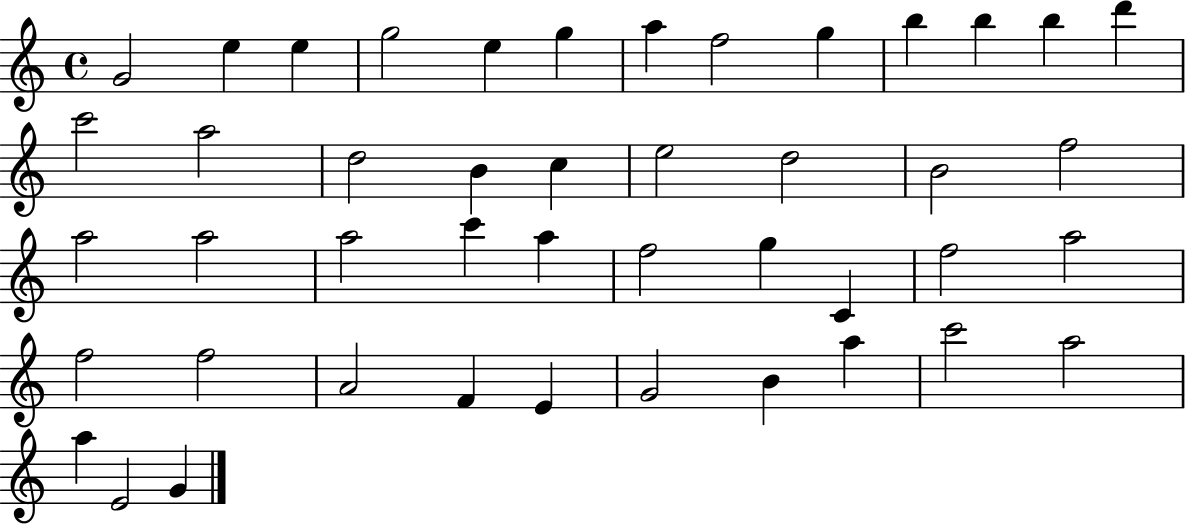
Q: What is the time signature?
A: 4/4